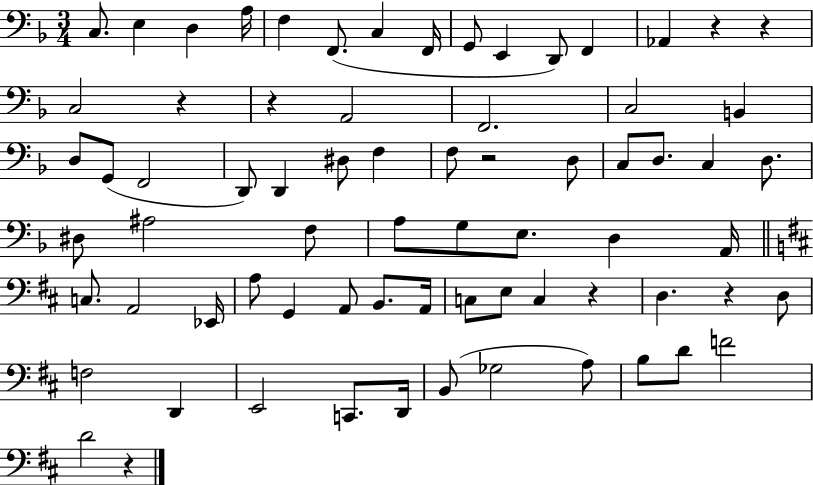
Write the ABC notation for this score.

X:1
T:
M:3/4
L:1/8
K:F clef=bass
C,3/2 E,2 D,2 A,/2 | F,2 (F,,3/2 C,2 F,,/2 | G,, E,,2 D,,) F,,2 | _A,,2 z2 z2 |
C,4 z2 | z2 A,,4 | F,,6 | C,4 =B,,2 |
D, (G,, F,,4 | D,,) D,,2 ^D, F,2 | F, z4 D, | C, D,3/2 C,2 D,3/2 |
^D, ^A,4 F, | A, G, E,3/2 D,2 A,,/2 ||
K:Bm clef=bass
=C,3/2 A,,4 _E,,/2 | A, G,,2 A,, B,,3/2 A,,/2 | =C, E, =C,2 z2 | D,3 z2 D, |
=F,4 D,,2 | E,,4 =C,,3/2 D,,/2 | (B,, _G,4 A,) | B, D =F4 |
D4 z2 |]